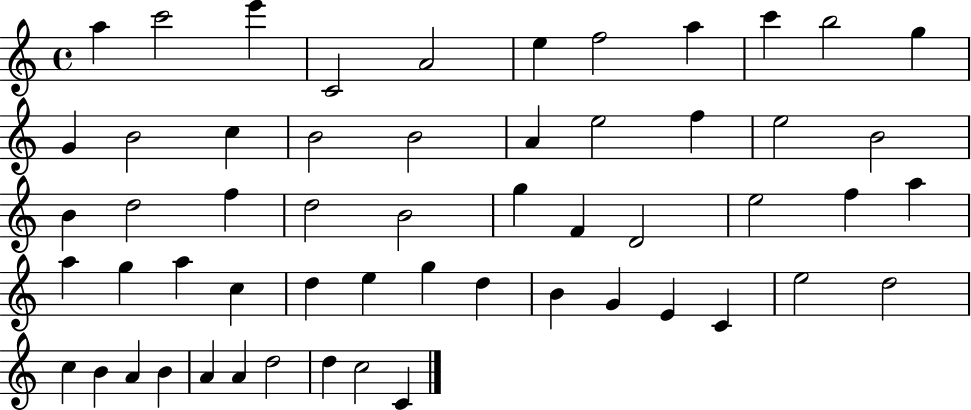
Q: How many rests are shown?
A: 0